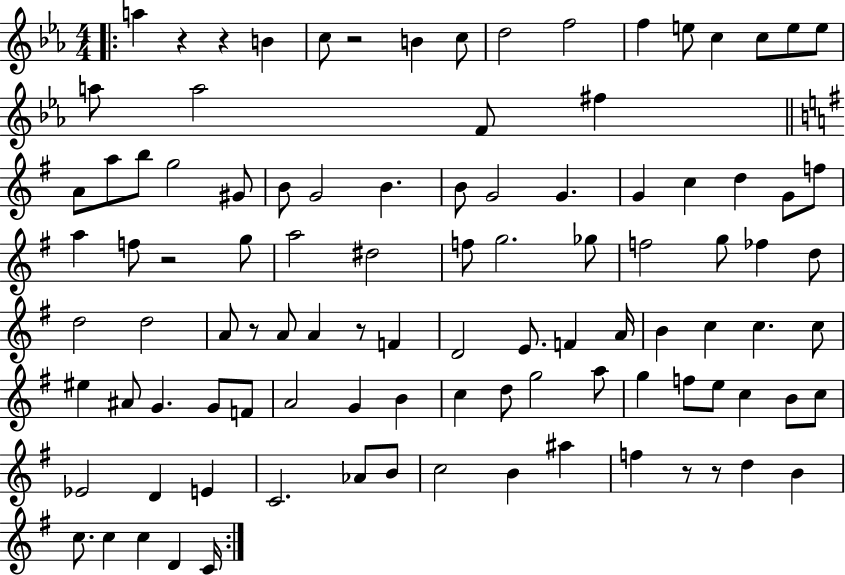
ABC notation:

X:1
T:
M:4/4
L:1/8
K:Eb
|: =a2 z2 z2 =B2 | c z4 =B2 c | d4 f4 | f2 =e c2 c =e =e |
=a =a4 F ^f2 ||
K:G
A a b g4 ^G | B G4 B3 | B G4 G3 | G2 c2 d2 G =f |
a2 =f z4 g | a4 ^d4 | =f g6 _g | =f4 g _f2 d |
d4 d4 | A z A A2 z =F2 | D4 E3/2 =F2 A/2 | B2 c2 c3 c |
^e2 ^A G3 G =F | A4 G2 B2 | c2 d g4 a | g2 =f e c2 B c |
_E4 D2 =E2 | C6 _A B | c4 B2 ^a2 | =f2 z z d2 B2 |
c3/2 c2 c2 D2 C/2 :|